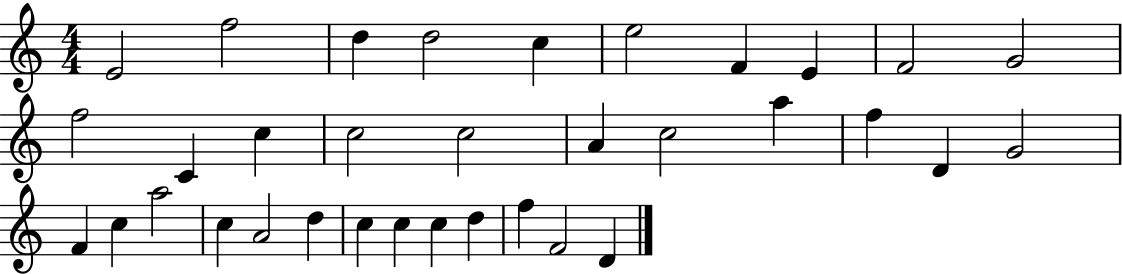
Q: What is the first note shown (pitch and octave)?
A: E4